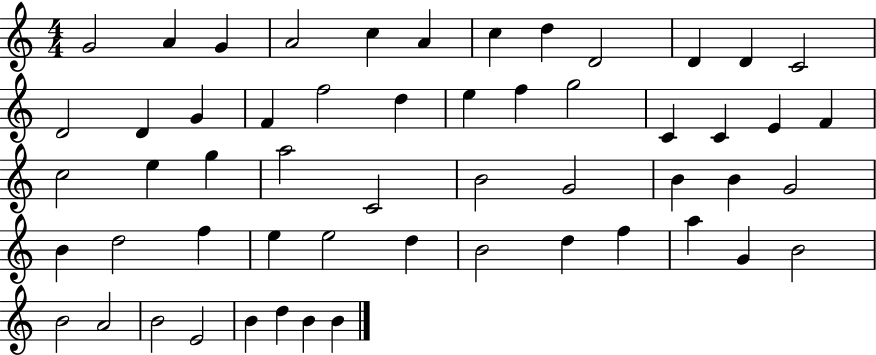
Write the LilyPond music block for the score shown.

{
  \clef treble
  \numericTimeSignature
  \time 4/4
  \key c \major
  g'2 a'4 g'4 | a'2 c''4 a'4 | c''4 d''4 d'2 | d'4 d'4 c'2 | \break d'2 d'4 g'4 | f'4 f''2 d''4 | e''4 f''4 g''2 | c'4 c'4 e'4 f'4 | \break c''2 e''4 g''4 | a''2 c'2 | b'2 g'2 | b'4 b'4 g'2 | \break b'4 d''2 f''4 | e''4 e''2 d''4 | b'2 d''4 f''4 | a''4 g'4 b'2 | \break b'2 a'2 | b'2 e'2 | b'4 d''4 b'4 b'4 | \bar "|."
}